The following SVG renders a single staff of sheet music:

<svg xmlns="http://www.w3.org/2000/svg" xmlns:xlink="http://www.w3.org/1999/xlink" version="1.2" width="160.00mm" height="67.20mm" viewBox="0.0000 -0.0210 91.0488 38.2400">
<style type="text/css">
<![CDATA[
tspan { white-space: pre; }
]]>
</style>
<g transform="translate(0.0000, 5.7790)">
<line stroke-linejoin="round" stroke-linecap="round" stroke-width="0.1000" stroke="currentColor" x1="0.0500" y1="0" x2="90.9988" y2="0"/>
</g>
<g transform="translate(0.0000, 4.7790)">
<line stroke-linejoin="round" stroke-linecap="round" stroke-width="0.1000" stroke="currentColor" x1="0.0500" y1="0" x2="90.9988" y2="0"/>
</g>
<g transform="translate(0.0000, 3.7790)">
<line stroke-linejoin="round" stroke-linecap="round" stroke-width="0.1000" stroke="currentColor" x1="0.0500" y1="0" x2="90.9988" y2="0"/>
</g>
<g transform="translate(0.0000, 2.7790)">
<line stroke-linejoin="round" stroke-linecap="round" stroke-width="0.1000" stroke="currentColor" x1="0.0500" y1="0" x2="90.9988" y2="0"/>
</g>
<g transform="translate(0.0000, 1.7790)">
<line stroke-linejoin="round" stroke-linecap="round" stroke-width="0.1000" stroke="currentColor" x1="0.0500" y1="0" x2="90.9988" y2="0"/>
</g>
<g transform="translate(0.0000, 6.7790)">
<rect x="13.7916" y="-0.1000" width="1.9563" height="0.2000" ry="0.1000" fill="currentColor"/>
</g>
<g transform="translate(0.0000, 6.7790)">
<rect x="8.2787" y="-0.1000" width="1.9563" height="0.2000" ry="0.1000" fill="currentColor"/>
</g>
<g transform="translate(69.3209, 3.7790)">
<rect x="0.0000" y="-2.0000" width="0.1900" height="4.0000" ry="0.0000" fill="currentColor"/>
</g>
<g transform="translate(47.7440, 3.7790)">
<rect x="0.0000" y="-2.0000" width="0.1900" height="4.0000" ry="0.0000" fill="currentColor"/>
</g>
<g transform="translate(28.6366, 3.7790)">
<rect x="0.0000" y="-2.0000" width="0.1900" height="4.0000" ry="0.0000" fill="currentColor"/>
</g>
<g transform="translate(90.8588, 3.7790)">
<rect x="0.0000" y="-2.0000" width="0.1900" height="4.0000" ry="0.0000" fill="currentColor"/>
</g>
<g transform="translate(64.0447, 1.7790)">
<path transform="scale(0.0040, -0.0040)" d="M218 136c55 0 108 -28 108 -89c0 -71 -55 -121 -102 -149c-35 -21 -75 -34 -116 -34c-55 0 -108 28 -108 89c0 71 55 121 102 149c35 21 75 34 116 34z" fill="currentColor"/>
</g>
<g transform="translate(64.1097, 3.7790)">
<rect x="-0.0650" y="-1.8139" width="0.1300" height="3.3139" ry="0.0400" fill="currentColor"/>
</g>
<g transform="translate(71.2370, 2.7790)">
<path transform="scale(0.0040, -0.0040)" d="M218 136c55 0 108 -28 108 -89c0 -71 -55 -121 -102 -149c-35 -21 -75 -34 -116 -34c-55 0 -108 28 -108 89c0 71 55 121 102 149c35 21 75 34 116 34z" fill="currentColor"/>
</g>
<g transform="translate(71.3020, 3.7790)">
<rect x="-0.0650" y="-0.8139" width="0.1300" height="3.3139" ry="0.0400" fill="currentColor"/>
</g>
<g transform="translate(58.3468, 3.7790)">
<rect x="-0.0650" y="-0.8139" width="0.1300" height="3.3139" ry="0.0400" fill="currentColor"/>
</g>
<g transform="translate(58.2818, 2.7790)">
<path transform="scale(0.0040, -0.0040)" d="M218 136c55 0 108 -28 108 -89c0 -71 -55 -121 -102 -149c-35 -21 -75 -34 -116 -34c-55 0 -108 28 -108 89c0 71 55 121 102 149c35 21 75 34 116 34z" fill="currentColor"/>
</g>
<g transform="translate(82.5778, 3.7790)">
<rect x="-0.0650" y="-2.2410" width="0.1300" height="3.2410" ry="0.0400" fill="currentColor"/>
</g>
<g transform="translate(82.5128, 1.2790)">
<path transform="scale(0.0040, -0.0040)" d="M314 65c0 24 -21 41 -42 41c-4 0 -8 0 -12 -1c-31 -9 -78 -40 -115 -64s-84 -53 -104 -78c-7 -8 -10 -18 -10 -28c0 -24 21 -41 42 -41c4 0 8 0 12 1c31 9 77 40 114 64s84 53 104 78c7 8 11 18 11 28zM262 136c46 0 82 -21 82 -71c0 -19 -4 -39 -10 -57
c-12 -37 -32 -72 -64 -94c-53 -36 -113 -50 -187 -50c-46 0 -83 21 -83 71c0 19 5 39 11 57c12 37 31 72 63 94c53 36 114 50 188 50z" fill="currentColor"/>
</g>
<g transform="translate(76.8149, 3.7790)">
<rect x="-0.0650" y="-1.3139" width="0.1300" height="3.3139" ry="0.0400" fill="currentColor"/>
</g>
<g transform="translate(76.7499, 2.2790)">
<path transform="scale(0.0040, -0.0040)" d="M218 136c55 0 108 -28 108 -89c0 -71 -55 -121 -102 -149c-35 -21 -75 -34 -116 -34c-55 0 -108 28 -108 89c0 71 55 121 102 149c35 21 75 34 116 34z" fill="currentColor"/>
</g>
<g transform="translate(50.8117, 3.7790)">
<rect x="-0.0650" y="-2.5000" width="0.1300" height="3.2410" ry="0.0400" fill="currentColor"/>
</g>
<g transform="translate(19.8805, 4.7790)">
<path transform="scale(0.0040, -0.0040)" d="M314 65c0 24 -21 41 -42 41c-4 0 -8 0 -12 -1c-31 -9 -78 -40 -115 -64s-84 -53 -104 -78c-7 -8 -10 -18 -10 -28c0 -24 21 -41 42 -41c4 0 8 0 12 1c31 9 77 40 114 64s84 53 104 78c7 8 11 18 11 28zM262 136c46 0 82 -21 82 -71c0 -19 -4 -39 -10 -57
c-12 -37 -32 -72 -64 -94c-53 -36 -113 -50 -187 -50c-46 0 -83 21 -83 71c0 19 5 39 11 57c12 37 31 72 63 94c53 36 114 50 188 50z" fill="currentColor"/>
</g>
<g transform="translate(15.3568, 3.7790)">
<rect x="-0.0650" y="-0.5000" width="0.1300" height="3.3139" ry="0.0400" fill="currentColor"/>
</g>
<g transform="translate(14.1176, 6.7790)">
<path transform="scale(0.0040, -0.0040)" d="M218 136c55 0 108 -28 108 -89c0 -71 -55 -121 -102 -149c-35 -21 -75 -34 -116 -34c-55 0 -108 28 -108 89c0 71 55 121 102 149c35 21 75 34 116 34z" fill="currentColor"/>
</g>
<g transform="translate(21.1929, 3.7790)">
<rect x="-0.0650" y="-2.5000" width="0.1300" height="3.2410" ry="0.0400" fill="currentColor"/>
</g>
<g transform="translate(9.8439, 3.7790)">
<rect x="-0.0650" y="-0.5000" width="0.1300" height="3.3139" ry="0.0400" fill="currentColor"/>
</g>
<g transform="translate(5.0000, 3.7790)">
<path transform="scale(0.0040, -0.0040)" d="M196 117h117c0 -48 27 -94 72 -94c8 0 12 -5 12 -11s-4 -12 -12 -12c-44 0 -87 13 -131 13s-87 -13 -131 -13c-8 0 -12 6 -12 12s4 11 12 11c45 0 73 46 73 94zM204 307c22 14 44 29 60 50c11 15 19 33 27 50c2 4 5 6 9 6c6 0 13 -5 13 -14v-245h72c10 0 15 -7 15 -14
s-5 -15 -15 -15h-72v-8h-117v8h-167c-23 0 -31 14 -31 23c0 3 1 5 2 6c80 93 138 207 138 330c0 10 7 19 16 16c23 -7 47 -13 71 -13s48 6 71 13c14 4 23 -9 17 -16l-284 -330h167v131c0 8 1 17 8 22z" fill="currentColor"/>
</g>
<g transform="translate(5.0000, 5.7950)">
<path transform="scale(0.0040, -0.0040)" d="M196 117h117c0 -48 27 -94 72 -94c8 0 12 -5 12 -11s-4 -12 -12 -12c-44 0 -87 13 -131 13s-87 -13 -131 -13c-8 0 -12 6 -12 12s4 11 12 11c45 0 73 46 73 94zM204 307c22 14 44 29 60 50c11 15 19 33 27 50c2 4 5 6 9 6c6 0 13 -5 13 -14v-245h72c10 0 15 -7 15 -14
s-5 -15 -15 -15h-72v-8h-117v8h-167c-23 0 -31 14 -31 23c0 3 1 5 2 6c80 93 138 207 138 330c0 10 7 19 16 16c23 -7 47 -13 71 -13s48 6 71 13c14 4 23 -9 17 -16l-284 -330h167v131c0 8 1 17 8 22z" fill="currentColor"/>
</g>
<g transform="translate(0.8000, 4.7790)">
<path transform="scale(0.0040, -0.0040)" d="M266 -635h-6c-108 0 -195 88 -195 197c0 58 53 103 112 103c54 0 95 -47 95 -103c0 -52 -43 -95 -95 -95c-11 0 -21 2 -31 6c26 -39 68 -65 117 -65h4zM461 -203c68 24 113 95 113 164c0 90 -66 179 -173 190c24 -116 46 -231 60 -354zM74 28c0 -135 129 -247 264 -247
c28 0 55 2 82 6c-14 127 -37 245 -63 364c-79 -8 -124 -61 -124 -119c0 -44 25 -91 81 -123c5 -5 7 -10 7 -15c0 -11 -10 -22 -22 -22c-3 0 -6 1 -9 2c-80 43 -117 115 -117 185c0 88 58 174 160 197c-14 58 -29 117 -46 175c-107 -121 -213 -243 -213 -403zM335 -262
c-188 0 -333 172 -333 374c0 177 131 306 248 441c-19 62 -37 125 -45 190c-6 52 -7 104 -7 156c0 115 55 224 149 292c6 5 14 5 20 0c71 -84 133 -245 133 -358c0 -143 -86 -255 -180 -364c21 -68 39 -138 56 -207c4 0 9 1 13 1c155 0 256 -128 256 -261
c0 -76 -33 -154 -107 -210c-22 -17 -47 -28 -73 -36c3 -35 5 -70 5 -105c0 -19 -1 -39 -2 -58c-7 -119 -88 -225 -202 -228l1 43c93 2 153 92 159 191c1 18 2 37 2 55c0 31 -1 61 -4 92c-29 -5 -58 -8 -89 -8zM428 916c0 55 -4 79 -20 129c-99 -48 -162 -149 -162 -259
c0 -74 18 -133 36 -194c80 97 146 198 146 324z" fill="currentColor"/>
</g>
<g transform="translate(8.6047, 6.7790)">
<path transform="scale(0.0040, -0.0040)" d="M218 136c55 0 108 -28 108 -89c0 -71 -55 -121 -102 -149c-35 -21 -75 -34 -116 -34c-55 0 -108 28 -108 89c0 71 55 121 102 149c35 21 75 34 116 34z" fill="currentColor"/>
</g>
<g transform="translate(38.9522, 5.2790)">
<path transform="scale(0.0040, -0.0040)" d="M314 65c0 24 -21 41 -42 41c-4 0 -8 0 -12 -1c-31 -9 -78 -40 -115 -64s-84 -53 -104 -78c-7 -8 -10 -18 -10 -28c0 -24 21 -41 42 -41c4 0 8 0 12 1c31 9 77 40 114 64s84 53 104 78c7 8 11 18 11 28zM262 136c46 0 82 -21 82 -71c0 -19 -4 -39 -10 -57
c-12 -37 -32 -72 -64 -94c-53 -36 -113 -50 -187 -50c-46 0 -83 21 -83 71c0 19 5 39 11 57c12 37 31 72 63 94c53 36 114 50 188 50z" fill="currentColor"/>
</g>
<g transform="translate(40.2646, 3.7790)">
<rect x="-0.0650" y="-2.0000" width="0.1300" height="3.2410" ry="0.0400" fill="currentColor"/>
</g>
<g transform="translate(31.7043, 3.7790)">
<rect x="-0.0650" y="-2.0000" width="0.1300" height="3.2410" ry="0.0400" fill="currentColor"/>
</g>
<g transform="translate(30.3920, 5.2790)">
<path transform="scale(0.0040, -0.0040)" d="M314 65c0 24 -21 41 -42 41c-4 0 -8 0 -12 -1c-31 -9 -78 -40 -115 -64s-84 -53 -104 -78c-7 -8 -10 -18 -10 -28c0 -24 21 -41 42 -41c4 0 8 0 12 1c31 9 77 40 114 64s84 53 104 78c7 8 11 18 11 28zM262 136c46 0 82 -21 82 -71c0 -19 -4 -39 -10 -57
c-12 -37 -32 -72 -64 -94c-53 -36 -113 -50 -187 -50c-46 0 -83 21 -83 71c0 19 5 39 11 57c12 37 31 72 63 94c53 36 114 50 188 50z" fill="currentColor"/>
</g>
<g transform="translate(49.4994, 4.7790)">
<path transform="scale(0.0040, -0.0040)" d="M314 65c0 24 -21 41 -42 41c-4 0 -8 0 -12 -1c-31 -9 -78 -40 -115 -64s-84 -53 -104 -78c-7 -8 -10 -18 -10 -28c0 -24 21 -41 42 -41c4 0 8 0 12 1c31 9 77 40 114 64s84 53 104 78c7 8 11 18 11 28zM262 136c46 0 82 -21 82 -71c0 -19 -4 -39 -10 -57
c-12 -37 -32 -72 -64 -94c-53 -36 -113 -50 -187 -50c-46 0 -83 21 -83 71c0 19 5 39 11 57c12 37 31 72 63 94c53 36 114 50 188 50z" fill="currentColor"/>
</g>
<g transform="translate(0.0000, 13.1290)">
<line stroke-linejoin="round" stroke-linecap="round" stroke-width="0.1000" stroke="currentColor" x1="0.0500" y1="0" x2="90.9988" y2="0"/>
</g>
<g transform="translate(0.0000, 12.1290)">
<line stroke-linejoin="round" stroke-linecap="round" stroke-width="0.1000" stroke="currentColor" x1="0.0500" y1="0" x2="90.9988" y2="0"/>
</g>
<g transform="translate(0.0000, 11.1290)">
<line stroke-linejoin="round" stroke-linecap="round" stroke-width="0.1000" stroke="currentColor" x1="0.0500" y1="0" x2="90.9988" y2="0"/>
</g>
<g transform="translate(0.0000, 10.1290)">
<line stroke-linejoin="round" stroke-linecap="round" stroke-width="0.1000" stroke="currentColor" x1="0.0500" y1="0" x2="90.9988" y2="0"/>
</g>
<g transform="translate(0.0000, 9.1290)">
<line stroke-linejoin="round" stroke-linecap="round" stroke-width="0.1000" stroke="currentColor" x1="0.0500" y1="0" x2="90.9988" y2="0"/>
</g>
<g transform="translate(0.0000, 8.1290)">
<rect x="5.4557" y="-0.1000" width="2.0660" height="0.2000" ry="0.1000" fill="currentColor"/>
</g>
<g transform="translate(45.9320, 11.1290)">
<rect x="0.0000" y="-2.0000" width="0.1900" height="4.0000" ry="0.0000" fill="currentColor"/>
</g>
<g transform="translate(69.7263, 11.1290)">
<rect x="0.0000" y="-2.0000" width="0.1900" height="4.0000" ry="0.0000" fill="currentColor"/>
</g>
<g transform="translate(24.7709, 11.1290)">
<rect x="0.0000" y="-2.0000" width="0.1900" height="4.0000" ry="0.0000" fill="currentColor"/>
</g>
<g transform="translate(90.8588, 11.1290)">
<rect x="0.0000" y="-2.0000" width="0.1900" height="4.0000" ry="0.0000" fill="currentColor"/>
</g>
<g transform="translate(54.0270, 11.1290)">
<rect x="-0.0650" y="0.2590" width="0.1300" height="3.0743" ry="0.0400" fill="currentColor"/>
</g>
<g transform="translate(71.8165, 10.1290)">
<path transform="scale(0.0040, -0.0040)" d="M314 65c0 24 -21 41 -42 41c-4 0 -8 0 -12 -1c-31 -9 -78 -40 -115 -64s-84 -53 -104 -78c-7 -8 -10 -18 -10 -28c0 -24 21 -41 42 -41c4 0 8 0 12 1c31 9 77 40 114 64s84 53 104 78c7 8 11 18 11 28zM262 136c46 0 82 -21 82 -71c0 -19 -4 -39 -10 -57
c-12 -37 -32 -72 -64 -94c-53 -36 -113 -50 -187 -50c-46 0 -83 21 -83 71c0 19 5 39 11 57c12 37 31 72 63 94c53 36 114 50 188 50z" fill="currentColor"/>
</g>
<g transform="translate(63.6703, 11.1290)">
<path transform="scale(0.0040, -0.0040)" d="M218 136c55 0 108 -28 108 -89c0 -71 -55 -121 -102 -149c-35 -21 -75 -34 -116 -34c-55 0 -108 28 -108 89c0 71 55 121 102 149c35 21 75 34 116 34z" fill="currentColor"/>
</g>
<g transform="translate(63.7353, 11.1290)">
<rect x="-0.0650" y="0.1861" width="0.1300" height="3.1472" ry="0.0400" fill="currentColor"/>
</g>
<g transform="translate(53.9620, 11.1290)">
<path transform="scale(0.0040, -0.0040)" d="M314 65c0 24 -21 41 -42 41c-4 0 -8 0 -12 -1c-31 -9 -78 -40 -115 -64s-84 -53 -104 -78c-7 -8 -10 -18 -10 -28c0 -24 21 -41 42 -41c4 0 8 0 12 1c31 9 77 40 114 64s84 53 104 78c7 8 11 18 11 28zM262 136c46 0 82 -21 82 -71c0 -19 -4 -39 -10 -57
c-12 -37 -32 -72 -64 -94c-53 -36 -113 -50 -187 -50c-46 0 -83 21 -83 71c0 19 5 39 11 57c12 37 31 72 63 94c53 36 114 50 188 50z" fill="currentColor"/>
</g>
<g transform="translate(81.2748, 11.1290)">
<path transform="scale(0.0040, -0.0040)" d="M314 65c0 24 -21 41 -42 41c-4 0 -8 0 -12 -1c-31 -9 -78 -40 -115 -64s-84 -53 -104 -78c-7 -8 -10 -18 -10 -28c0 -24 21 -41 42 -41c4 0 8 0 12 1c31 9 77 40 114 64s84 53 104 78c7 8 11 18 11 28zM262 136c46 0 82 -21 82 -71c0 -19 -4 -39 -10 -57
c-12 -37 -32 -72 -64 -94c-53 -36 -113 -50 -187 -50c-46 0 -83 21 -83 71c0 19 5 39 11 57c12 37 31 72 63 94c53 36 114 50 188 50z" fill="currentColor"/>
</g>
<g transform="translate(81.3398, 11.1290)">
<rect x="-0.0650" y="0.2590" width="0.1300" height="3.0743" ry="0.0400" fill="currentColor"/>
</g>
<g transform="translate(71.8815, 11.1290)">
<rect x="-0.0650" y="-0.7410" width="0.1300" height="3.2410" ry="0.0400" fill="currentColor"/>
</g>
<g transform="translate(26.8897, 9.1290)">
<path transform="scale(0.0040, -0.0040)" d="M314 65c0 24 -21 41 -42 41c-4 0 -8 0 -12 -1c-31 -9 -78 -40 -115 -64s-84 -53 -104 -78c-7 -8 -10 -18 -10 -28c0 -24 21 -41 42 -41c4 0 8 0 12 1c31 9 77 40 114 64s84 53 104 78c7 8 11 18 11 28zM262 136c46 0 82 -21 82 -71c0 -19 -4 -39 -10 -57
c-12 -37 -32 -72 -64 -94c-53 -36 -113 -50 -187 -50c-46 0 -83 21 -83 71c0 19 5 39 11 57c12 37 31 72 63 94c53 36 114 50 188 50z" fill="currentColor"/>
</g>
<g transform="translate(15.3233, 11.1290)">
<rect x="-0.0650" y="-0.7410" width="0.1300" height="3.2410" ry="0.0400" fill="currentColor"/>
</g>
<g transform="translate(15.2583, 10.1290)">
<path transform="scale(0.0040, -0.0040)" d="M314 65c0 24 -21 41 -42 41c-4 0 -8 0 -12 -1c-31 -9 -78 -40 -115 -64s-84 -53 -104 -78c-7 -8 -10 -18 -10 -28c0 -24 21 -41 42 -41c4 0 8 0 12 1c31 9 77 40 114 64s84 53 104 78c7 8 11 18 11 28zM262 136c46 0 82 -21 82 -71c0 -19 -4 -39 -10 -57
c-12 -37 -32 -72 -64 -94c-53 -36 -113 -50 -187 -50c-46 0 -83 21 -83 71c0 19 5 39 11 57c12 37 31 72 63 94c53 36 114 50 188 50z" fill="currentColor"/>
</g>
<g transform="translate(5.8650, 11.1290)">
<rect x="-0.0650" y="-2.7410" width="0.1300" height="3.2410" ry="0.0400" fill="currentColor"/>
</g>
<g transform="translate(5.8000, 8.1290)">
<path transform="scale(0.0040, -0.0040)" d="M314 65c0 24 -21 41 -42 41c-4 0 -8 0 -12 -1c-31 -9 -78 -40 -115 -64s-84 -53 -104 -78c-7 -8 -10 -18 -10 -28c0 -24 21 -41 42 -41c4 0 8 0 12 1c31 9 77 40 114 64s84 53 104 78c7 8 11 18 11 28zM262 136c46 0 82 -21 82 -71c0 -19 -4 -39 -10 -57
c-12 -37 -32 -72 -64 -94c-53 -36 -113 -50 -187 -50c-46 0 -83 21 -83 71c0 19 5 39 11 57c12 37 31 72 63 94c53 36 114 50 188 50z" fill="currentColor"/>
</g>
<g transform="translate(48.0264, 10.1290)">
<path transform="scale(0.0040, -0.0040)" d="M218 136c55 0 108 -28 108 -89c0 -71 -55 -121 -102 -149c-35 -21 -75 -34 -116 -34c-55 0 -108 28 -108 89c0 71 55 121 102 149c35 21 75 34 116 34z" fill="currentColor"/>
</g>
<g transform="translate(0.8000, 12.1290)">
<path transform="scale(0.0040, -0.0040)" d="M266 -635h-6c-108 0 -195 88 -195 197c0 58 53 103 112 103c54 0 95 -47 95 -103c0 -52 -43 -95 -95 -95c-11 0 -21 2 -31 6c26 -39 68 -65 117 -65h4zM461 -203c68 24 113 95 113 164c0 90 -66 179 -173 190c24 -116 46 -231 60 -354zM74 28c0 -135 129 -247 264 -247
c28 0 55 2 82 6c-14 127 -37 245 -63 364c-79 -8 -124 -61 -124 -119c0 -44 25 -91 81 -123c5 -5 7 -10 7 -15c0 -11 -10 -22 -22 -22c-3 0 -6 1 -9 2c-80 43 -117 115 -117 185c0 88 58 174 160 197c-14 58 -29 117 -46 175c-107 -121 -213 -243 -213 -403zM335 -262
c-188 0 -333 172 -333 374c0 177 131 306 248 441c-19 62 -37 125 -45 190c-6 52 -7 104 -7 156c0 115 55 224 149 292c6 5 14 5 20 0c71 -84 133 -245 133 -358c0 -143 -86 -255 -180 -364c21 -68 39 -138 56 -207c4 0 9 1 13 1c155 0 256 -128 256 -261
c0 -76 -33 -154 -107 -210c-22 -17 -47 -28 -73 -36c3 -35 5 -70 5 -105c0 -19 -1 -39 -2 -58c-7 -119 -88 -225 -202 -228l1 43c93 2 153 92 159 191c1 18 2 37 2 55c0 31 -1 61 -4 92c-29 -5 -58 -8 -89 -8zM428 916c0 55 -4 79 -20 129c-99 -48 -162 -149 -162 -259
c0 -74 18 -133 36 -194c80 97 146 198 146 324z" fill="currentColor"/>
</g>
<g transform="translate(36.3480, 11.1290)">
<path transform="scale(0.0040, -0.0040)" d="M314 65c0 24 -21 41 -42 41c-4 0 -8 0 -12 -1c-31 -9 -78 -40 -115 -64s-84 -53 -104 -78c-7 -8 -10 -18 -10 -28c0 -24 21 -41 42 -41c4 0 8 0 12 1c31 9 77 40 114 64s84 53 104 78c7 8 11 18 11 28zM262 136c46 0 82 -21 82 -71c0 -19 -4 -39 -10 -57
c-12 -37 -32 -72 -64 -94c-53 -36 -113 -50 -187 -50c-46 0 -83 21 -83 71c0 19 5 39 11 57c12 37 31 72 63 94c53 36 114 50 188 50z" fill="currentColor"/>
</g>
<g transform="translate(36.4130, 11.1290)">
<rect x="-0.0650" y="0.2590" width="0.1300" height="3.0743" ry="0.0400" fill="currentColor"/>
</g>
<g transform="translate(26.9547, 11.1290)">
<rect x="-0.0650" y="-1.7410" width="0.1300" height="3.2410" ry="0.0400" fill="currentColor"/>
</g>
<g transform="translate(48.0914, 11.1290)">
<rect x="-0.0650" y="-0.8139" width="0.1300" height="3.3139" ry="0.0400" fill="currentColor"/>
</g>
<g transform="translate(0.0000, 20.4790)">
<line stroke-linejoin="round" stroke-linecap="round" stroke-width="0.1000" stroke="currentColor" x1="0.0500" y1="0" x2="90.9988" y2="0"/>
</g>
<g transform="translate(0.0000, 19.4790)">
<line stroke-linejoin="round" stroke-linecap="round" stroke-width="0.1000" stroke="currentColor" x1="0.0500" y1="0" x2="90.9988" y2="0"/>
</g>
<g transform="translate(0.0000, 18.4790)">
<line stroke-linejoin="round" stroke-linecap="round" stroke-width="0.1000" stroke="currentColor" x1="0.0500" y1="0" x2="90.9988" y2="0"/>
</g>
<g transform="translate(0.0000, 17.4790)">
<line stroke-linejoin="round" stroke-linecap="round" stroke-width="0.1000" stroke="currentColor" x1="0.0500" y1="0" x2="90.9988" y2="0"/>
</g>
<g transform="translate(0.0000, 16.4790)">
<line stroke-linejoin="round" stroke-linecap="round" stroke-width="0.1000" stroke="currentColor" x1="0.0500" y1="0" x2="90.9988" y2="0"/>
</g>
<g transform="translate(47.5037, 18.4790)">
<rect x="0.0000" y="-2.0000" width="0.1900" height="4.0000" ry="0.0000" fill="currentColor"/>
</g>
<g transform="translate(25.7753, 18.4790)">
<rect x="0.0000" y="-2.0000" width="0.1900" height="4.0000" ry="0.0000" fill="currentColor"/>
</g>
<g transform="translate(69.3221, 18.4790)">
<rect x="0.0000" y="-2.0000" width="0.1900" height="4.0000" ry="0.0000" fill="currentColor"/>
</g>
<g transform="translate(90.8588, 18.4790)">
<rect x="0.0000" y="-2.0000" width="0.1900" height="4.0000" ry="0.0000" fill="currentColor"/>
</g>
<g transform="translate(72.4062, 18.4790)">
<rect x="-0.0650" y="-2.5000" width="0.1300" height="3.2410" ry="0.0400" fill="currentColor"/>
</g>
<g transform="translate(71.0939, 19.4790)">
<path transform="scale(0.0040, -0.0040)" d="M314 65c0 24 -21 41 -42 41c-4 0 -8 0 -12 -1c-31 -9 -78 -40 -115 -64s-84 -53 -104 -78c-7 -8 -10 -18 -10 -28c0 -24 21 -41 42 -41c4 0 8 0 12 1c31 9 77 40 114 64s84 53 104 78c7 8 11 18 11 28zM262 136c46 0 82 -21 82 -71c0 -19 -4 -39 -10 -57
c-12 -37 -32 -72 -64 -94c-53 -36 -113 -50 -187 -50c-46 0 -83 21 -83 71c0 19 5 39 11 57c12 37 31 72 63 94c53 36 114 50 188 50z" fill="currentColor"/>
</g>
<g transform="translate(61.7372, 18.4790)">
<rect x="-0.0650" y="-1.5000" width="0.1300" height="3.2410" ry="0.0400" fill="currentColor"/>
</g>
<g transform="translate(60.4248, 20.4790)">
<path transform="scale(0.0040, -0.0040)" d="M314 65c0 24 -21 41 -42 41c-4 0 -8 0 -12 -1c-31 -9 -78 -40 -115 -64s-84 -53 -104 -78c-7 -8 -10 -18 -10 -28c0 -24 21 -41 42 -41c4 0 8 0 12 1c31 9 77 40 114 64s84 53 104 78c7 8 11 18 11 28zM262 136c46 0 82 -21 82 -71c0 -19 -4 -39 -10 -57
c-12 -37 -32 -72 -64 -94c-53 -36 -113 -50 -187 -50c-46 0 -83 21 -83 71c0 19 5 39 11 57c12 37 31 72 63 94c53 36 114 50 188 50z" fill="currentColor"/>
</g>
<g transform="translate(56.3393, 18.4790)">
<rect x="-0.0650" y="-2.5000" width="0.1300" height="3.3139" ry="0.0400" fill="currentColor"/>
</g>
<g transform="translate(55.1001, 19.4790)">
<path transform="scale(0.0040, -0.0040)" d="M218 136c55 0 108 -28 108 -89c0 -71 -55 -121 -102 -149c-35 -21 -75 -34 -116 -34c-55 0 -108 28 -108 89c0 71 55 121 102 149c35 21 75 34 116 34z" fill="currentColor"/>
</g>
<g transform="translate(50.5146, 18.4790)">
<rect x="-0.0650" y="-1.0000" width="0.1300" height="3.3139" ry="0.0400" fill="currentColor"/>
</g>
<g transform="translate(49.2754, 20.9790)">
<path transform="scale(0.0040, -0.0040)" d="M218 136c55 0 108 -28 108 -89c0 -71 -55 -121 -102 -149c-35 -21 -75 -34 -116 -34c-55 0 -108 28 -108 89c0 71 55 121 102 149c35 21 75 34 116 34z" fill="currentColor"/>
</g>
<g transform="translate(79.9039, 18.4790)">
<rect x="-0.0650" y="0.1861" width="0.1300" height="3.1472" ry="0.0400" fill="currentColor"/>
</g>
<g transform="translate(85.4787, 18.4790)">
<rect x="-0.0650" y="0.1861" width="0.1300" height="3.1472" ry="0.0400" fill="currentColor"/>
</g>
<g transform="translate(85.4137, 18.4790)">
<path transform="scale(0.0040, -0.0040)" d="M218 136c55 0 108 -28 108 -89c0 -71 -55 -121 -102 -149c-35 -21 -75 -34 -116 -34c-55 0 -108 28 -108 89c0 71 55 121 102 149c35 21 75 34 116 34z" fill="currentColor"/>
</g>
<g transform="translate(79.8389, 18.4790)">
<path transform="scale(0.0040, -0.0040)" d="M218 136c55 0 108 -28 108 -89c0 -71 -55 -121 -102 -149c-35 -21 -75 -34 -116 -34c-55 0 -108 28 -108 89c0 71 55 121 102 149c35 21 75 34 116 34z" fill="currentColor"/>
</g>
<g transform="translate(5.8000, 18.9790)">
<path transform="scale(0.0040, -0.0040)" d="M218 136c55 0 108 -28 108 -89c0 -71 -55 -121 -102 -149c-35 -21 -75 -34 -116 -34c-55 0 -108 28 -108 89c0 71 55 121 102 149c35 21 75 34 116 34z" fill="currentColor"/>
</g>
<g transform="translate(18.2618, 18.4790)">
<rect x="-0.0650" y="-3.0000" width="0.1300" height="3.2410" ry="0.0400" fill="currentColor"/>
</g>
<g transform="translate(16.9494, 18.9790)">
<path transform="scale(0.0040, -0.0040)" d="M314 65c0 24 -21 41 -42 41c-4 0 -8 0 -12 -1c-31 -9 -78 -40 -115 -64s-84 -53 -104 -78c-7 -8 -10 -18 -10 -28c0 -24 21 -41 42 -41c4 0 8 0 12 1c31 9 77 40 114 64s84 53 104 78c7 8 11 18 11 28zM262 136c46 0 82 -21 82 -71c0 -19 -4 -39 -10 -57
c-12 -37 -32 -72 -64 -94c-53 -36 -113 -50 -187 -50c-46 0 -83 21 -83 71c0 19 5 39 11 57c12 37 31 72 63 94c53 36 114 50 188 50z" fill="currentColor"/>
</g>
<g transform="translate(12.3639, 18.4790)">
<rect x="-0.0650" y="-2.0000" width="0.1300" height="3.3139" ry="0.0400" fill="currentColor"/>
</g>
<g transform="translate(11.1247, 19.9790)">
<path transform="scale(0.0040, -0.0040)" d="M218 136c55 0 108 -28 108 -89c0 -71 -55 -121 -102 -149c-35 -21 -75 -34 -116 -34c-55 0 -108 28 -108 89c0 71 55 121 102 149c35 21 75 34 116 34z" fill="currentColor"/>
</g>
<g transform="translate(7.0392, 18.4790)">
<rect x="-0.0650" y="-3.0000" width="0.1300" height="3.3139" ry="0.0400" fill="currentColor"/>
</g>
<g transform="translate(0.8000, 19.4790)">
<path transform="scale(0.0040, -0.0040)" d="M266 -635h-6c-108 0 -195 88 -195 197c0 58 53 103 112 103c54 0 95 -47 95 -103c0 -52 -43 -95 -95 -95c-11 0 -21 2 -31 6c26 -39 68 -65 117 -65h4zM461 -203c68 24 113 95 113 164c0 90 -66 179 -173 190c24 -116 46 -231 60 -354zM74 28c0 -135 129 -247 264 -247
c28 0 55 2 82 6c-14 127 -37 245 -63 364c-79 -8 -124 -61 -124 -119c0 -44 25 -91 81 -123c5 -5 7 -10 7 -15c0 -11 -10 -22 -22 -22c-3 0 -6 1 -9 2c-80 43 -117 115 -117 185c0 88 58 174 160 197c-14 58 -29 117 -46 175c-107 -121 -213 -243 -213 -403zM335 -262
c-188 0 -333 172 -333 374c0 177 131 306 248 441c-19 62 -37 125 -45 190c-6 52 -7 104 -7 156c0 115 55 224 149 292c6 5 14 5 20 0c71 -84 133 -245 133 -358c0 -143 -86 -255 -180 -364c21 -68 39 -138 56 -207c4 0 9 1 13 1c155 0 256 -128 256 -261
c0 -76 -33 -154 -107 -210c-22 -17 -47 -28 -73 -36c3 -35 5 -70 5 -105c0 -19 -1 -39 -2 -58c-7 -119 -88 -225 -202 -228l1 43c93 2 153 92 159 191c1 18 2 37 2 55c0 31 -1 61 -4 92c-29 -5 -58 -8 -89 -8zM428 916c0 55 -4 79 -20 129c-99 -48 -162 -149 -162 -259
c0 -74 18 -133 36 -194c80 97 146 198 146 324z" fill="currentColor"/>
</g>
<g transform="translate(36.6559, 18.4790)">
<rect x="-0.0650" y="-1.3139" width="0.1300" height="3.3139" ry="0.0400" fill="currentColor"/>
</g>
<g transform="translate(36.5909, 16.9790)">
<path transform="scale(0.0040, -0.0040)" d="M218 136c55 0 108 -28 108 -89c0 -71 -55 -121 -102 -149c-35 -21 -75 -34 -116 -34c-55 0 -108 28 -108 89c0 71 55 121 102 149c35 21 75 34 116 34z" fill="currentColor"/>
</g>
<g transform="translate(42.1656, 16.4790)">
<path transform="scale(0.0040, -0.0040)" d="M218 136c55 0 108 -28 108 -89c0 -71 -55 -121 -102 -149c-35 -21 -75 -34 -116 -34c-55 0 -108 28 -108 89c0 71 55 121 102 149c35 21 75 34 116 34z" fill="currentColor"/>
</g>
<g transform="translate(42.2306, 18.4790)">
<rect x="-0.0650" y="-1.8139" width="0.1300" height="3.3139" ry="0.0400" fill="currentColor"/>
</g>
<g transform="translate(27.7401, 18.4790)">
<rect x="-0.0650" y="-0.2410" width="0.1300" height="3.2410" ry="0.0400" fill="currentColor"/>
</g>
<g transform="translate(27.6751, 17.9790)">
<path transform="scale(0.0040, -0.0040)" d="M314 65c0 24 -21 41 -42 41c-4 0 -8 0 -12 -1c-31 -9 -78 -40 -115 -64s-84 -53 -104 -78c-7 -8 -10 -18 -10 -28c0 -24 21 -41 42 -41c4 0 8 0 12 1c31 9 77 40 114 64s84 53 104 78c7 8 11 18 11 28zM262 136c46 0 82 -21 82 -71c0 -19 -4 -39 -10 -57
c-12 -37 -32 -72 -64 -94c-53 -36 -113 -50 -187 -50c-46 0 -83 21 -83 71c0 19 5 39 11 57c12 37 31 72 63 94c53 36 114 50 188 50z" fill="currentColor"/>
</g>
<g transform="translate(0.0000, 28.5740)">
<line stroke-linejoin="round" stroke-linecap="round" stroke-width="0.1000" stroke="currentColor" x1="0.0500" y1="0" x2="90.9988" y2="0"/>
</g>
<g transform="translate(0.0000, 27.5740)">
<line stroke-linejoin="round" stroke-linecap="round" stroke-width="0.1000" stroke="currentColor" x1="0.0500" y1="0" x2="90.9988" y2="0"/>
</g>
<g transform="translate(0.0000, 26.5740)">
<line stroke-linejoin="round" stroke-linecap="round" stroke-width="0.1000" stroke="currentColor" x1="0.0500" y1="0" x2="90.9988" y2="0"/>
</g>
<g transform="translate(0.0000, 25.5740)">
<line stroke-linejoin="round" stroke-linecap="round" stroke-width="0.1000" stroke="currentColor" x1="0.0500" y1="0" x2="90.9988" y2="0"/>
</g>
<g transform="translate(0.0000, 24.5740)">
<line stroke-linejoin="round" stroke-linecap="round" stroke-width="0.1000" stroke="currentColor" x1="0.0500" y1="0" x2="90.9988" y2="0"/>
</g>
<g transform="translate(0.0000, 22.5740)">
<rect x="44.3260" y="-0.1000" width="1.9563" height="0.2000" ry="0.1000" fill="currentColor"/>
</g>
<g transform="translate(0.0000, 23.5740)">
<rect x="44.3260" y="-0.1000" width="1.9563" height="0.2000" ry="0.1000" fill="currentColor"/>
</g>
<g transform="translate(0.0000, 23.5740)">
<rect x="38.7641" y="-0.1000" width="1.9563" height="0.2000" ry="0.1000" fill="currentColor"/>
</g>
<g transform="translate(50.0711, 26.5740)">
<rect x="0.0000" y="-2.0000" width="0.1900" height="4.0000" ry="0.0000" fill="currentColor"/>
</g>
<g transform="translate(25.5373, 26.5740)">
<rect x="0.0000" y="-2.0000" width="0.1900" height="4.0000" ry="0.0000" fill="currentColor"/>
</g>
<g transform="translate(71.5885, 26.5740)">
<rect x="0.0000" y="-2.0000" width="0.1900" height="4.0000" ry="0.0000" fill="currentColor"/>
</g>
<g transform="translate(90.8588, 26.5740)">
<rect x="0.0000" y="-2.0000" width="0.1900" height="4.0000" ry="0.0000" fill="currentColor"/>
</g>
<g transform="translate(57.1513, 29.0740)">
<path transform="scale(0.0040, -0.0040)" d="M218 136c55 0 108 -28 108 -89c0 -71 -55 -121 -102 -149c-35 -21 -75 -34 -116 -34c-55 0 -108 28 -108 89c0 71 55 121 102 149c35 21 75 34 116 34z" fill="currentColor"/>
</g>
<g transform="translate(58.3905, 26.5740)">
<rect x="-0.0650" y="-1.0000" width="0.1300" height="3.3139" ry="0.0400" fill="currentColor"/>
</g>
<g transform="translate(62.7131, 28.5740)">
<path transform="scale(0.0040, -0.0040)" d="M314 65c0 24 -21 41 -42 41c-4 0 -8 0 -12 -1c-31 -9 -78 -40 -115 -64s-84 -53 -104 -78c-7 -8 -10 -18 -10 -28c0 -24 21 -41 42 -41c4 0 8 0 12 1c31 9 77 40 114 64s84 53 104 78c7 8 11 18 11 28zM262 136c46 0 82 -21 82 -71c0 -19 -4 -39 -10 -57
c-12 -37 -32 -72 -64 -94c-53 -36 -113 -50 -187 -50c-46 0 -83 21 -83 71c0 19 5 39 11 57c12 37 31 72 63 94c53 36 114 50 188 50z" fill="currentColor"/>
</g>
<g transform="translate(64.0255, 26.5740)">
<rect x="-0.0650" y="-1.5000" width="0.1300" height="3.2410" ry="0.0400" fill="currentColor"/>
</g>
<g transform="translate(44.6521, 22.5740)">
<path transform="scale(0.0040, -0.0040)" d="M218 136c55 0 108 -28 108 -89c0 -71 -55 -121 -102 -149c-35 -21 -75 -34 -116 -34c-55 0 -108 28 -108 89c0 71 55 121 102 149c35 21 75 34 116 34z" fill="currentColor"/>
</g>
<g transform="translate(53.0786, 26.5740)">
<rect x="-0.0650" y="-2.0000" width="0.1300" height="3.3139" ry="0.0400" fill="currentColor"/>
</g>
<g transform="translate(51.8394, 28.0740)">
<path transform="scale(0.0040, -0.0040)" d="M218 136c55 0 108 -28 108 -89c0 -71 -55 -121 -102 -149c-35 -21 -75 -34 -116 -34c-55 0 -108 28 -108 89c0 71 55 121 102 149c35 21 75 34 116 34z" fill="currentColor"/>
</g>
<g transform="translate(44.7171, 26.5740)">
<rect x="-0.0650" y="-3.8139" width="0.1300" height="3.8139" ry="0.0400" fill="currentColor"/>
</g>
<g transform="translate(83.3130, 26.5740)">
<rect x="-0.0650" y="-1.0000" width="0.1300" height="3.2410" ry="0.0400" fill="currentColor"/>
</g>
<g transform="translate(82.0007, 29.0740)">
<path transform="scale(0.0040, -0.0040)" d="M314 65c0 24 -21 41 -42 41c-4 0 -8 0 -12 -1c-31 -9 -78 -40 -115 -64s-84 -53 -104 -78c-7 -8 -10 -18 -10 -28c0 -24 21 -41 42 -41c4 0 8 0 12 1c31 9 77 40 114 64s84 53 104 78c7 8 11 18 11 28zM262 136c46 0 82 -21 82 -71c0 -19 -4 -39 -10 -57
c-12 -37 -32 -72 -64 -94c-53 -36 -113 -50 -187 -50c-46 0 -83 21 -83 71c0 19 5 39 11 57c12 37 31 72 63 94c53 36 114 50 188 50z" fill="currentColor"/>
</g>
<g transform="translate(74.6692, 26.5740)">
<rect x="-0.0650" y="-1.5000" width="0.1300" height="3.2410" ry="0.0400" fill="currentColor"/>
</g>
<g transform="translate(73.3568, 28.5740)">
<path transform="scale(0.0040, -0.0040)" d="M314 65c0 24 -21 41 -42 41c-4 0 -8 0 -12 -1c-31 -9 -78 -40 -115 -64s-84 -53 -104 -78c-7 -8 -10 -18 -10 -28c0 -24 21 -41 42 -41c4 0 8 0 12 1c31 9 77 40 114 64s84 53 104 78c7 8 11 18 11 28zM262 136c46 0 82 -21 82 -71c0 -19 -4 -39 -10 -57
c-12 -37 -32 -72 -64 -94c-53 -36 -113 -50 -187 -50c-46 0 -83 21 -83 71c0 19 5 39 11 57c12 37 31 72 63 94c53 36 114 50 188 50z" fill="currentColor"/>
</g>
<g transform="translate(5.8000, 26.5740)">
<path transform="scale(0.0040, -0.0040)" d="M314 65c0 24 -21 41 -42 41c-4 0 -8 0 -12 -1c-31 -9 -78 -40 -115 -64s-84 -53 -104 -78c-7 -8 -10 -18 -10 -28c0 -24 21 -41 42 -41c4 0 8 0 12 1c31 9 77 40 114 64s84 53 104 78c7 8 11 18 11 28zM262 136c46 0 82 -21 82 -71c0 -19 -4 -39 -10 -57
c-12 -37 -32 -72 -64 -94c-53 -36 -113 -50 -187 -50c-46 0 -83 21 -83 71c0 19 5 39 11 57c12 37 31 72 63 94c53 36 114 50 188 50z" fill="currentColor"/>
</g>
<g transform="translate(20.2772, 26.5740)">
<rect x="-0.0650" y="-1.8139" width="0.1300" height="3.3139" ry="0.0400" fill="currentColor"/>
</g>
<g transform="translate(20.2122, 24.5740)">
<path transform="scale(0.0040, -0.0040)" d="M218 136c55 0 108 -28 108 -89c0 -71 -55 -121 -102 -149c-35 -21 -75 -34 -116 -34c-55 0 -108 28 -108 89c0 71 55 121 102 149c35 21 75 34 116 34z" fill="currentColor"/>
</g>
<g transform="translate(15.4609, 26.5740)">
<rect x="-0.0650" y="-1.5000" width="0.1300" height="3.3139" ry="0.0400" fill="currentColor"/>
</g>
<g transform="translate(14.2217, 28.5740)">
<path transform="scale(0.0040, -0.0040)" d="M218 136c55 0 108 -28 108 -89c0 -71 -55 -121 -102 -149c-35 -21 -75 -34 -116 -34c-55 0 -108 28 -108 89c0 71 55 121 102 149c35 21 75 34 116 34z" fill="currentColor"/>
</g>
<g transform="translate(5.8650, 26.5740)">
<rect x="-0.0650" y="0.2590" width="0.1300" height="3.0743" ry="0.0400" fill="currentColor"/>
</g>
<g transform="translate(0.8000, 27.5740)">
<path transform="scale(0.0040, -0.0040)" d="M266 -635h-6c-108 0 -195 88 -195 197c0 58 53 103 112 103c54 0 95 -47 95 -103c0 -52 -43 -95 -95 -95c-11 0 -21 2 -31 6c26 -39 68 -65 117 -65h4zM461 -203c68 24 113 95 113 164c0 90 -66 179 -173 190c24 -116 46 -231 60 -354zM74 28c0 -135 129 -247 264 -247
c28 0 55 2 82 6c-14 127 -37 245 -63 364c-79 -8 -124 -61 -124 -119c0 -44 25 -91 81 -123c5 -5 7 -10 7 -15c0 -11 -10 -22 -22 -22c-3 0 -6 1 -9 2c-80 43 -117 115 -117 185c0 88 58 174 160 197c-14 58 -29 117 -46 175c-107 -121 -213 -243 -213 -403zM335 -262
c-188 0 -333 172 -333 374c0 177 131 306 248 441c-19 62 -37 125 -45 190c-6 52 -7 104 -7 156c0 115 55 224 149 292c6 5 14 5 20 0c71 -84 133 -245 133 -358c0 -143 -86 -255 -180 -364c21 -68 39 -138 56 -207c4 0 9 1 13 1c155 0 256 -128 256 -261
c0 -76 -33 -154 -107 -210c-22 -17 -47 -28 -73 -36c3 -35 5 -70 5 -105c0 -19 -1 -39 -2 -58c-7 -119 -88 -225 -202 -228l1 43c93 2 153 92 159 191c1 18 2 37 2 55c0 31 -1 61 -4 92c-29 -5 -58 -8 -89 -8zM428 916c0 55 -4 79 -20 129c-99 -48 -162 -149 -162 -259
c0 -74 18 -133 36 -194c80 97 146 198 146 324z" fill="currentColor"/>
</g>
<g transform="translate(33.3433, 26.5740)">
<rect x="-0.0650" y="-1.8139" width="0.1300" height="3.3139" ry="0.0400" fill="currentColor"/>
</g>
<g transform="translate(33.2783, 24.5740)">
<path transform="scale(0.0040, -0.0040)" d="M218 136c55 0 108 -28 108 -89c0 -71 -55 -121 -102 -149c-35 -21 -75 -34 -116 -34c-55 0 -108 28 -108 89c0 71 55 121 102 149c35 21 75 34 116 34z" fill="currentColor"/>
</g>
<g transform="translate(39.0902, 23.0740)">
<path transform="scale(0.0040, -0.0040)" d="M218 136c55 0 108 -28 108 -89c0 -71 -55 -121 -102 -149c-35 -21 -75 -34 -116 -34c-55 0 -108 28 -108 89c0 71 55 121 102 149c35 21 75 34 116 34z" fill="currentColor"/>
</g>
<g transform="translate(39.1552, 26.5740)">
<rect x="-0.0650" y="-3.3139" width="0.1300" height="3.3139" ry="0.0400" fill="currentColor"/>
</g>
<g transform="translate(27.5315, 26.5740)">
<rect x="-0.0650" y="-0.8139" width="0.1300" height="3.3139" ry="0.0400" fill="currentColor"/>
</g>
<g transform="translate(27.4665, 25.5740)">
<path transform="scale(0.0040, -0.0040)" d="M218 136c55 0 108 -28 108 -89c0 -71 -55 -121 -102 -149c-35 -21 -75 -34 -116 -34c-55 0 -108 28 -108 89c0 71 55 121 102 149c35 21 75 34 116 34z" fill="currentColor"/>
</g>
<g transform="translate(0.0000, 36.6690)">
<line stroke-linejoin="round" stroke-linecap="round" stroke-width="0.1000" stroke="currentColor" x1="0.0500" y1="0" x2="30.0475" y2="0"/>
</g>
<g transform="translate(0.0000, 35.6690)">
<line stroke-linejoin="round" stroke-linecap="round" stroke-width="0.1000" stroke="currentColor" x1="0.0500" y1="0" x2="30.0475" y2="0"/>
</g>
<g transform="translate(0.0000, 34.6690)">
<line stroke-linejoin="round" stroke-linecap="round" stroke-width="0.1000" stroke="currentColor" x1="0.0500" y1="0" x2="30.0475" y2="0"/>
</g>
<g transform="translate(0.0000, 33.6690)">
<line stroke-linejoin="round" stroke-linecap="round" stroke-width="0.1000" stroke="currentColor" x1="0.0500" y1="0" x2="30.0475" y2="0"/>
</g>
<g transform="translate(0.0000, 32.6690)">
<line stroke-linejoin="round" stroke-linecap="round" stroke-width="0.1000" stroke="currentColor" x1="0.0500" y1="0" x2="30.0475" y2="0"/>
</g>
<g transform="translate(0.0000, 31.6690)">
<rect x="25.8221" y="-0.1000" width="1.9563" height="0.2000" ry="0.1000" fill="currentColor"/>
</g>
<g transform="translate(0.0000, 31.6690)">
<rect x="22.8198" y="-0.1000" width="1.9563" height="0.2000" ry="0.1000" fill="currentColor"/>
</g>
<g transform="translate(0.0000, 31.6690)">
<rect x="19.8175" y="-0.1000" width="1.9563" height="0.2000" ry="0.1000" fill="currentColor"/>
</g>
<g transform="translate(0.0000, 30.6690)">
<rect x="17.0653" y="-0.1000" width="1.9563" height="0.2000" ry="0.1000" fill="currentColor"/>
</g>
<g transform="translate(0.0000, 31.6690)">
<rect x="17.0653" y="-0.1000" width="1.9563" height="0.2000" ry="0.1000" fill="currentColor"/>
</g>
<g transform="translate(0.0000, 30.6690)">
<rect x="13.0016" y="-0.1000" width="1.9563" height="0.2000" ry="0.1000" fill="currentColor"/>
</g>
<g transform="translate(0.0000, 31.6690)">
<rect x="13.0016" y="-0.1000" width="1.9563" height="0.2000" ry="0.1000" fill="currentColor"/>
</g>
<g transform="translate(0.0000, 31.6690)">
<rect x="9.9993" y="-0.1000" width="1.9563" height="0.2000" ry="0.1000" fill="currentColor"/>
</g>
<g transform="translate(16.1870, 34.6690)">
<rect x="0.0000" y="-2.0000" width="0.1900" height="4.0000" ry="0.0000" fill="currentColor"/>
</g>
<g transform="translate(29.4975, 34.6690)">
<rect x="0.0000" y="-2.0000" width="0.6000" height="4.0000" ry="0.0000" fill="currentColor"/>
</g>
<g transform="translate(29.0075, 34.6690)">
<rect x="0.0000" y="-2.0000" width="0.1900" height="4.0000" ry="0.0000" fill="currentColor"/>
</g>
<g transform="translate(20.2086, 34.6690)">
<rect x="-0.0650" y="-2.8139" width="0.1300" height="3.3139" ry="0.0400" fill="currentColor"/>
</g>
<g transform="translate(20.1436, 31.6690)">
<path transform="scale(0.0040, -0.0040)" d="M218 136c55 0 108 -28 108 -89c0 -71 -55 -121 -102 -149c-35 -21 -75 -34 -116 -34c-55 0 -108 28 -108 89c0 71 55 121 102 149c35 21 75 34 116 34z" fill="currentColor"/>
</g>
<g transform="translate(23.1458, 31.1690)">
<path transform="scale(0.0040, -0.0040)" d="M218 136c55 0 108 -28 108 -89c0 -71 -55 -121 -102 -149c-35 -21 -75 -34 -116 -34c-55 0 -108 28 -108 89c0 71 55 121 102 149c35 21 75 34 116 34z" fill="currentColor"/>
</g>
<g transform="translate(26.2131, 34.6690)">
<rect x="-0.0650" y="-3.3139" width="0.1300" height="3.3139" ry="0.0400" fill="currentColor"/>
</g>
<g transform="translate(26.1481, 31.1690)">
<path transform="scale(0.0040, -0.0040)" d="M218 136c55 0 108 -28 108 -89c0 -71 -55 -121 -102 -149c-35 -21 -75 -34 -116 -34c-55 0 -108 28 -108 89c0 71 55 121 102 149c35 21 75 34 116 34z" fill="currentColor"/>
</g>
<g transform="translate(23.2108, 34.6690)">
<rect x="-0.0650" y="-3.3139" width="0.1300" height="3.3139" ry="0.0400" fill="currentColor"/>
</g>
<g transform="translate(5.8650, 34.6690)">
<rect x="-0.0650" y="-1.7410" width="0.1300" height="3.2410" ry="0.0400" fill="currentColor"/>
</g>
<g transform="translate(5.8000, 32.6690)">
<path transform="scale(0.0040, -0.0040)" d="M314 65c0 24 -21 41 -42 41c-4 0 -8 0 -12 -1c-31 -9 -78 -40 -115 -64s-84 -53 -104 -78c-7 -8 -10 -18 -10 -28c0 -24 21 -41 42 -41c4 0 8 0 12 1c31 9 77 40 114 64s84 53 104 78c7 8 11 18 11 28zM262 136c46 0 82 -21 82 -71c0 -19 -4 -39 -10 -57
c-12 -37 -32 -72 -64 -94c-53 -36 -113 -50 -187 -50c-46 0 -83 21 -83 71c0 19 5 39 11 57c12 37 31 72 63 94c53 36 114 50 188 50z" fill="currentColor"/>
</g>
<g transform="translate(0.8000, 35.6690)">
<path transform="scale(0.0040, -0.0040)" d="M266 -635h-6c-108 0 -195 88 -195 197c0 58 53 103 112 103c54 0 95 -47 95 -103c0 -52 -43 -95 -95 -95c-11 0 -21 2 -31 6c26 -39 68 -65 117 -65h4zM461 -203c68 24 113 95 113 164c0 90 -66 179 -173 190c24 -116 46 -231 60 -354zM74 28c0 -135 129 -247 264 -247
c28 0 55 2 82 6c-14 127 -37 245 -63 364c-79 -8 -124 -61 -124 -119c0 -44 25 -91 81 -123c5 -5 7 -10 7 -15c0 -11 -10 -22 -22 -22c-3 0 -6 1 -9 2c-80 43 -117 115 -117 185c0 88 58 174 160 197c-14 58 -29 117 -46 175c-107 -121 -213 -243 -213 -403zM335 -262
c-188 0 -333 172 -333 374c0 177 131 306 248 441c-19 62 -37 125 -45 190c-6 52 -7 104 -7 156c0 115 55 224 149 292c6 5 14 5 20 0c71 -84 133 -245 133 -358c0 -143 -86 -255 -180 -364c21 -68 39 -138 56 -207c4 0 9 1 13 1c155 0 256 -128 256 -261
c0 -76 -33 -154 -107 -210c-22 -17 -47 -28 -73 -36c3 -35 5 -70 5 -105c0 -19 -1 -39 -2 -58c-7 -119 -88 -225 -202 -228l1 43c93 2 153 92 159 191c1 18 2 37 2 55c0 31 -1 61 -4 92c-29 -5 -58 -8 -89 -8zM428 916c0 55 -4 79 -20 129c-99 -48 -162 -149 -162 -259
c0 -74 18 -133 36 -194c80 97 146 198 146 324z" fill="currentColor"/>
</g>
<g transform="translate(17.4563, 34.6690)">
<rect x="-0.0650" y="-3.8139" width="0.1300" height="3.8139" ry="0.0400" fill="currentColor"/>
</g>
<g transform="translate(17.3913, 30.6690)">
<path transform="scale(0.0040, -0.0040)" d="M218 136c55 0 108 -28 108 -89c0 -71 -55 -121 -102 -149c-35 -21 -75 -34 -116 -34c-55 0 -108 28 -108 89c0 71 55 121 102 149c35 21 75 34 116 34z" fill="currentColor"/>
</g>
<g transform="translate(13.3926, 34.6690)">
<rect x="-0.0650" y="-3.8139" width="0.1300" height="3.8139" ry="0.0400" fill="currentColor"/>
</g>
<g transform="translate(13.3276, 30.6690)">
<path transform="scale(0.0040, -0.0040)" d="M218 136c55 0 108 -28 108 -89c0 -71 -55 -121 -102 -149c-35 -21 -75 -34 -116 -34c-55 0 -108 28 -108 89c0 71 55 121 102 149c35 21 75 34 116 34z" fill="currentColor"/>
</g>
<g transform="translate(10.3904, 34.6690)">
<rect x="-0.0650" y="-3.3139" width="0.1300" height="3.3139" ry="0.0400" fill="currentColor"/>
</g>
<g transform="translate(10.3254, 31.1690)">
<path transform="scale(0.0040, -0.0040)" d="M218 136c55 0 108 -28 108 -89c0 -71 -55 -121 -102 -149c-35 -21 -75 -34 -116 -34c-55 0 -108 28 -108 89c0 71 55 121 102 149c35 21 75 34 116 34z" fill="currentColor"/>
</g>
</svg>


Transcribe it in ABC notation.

X:1
T:
M:4/4
L:1/8
K:C
C2 C2 G4 | F4 F4 | G4 d2 f2 | d2 e2 g4 |
a4 d4 | f4 B4 | d2 B4 B2 | d4 B4 |
A2 F2 A4 | c4 e2 f2 | D2 G2 E4 | G4 B2 B2 |
B4 E2 f2 | d2 f2 b2 c'2 | F2 D2 E4 | E4 D4 |
f4 b2 c'2 | c'2 a2 b2 b2 |]